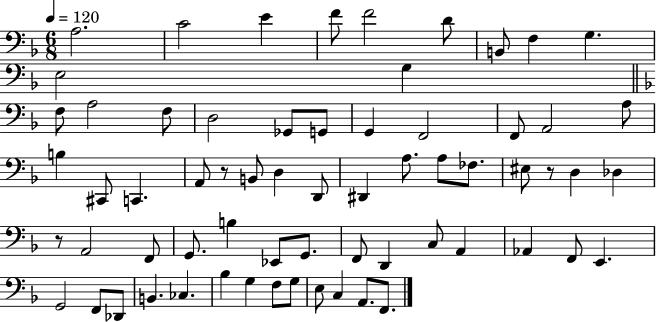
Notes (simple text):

A3/h. C4/h E4/q F4/e F4/h D4/e B2/e F3/q G3/q. E3/h G3/q F3/e A3/h F3/e D3/h Gb2/e G2/e G2/q F2/h F2/e A2/h A3/e B3/q C#2/e C2/q. A2/e R/e B2/e D3/q D2/e D#2/q A3/e. A3/e Fb3/e. E#3/e R/e D3/q Db3/q R/e A2/h F2/e G2/e. B3/q Eb2/e G2/e. F2/e D2/q C3/e A2/q Ab2/q F2/e E2/q. G2/h F2/e Db2/e B2/q. Cb3/q. Bb3/q G3/q F3/e G3/e E3/e C3/q A2/e. F2/e.